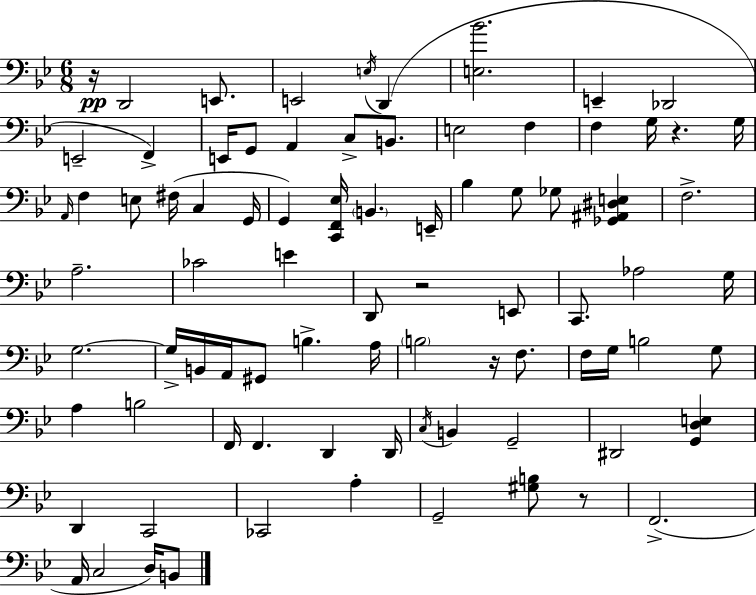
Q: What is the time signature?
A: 6/8